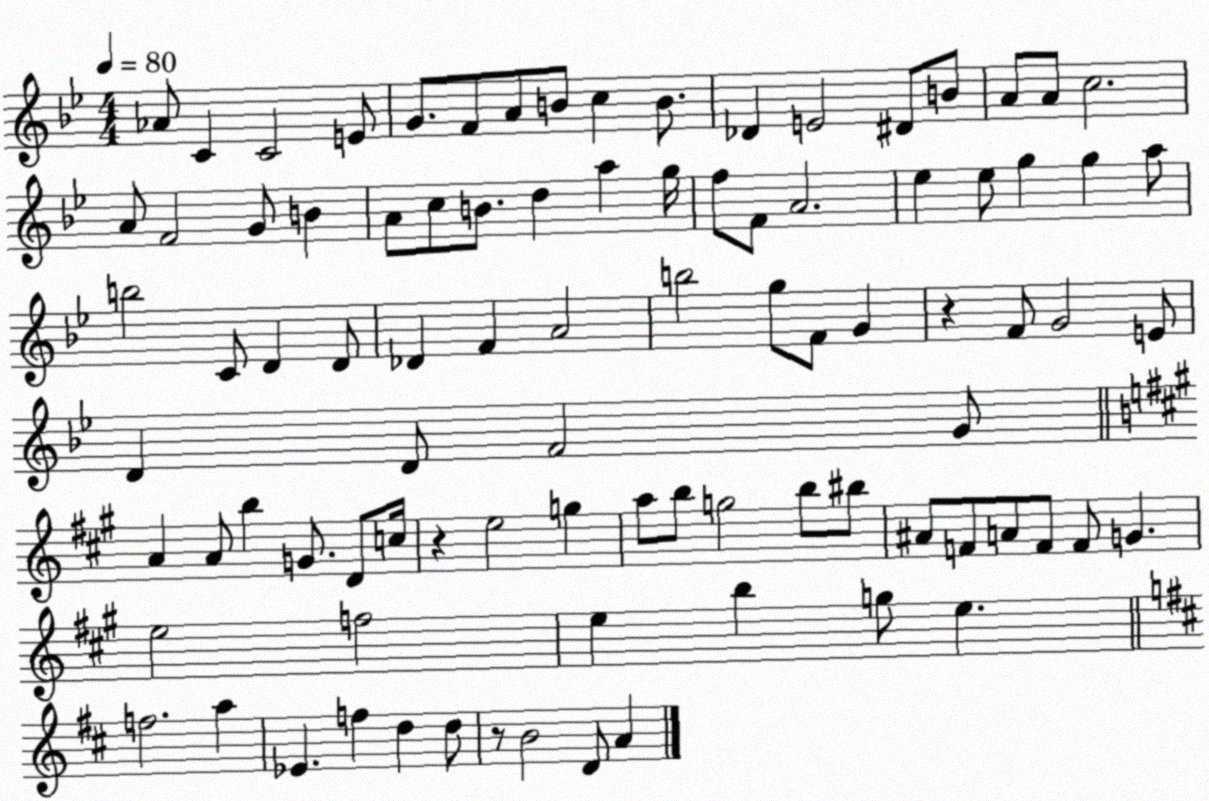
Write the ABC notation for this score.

X:1
T:
M:4/4
L:1/8
Q:1/4=80
K:Bb
_A C2 C4 =E | G3/2 F A =B c2 =B3/2 | _D2 =E4 ^D =B | A A c6 |
A F4 G =B2 | A c =B3/2 d2 a2 g/2 | f F A6 | e2 e g2 g2 a |
=b4 C D2 D | _D2 F2 A4 | =b4 g F G2 | z2 F G4 =E |
D2 D F4 G ||
K:A
A2 A b2 =G3/2 D =c/2 | z2 e4 =g2 | a b =g4 b ^b | ^A =F =A =F =F =G3 |
e4 =f4 | e2 b2 =g e3 ||
K:D
=f6 a2 | _E3 =f2 d2 d | z B4 D A2 |]